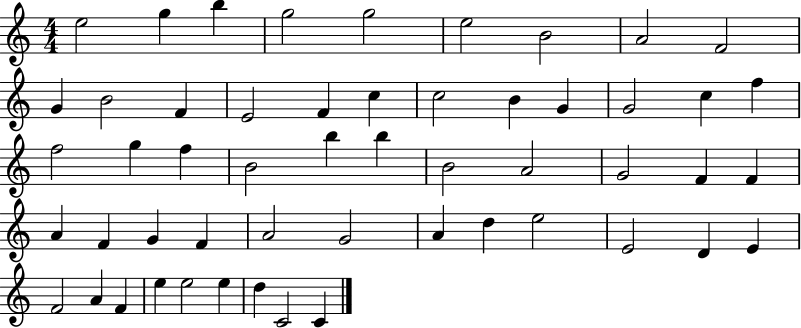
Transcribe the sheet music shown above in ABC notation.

X:1
T:
M:4/4
L:1/8
K:C
e4 g2 b2 | g4 g4 | e4 B4 | A4 F4 |
G2 B4 F2 | E4 F2 c2 | c4 B2 G2 | G4 c2 f2 |
f4 g2 f2 | B4 b2 b2 | B4 A4 | G4 F2 F2 |
A2 F2 G2 F2 | A4 G4 | A2 d2 e4 | E4 D2 E2 |
F4 A2 F2 | e2 e4 e2 | d2 C4 C2 |]